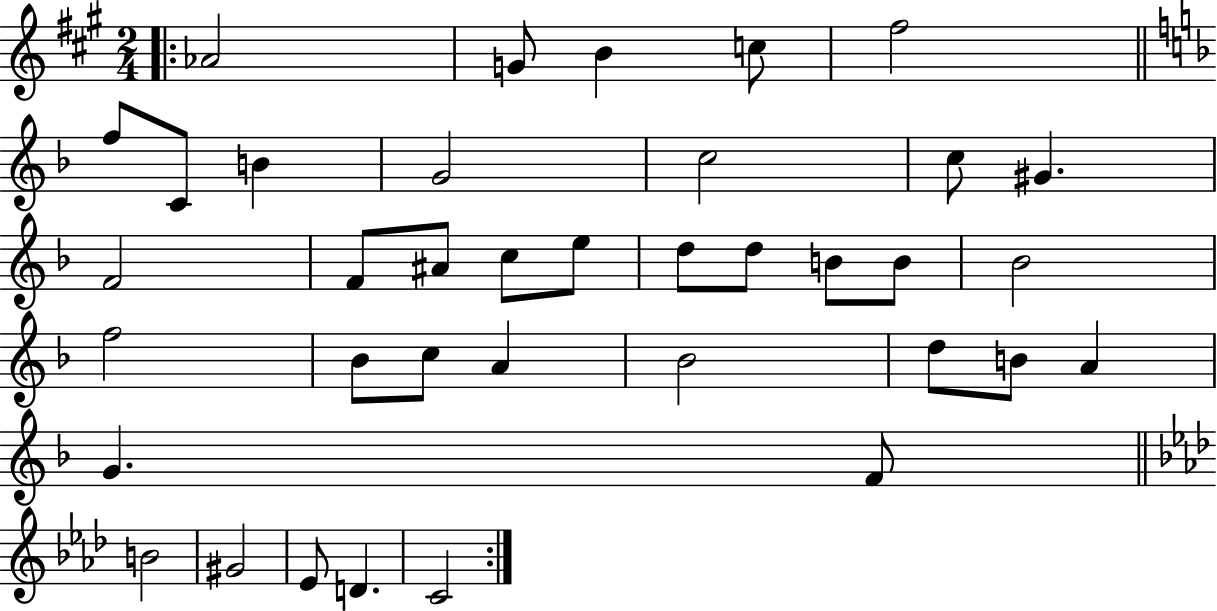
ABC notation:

X:1
T:
M:2/4
L:1/8
K:A
|: _A4 | =G B2 =c | f4 ||
K:F
f C =B2 | G4 | c4 | c ^G3 |
F4 | F ^A c e | d d =B =B | B4 |
f4 | B c A2 | B4 | d =B A2 |
G3 F ||
K:Ab
=B4 | ^G4 | E =D3 | C4 :|